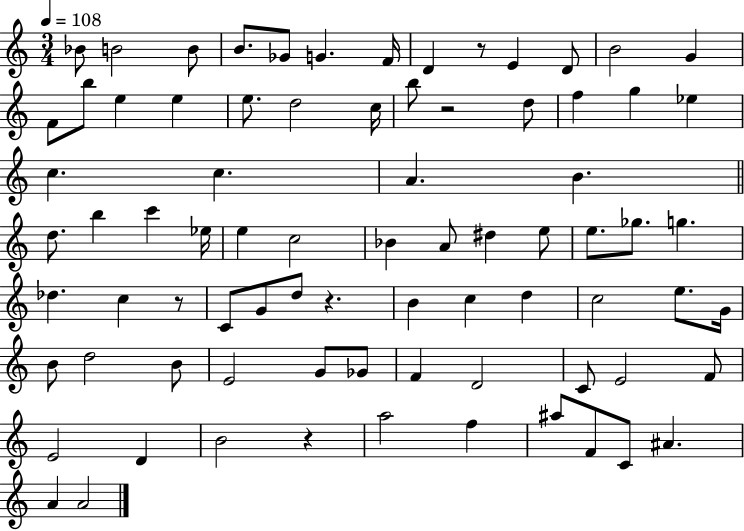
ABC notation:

X:1
T:
M:3/4
L:1/8
Q:1/4=108
K:C
_B =B4 =B | B3/2 _G =G3 F/2 | D2 z E2 D | B4 G2 |
F b e2 e2 | e3/2 d4 c/2 | b z4 d | f2 g2 _e2 |
c3 c3 | A3 B3 ||
K:C
d3/2 b2 c'2 _e/2 | e2 c4 | _B2 A ^d2 e | e3/2 _g3/2 =g3 |
_d3 c2 z | C G d z3 | B2 c2 d2 | c4 e3/2 G/2 |
B d4 B | E4 G _G | F2 D4 | C E4 F |
E4 D2 | B4 z2 | a4 f2 | ^a F C ^A3 |
A2 A4 |]